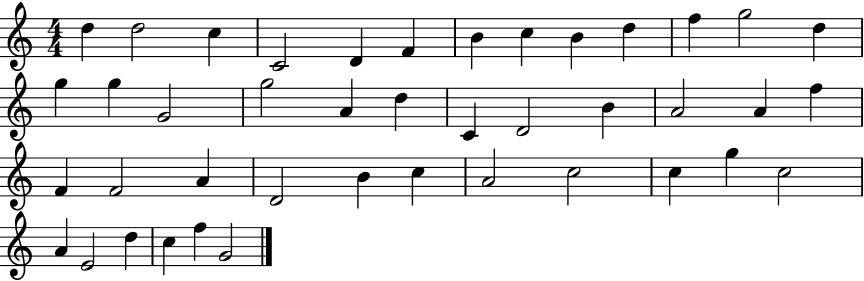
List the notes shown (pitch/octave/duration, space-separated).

D5/q D5/h C5/q C4/h D4/q F4/q B4/q C5/q B4/q D5/q F5/q G5/h D5/q G5/q G5/q G4/h G5/h A4/q D5/q C4/q D4/h B4/q A4/h A4/q F5/q F4/q F4/h A4/q D4/h B4/q C5/q A4/h C5/h C5/q G5/q C5/h A4/q E4/h D5/q C5/q F5/q G4/h